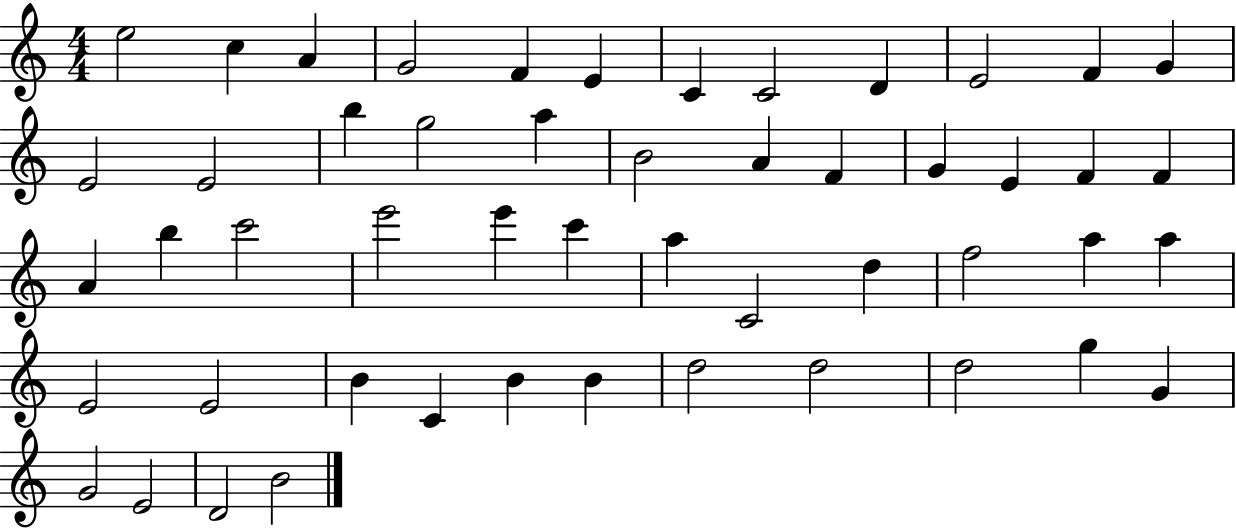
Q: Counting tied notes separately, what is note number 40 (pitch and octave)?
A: C4